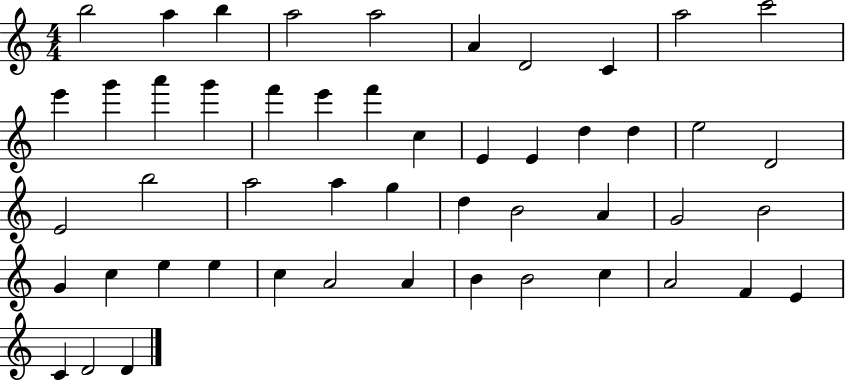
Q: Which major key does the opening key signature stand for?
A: C major